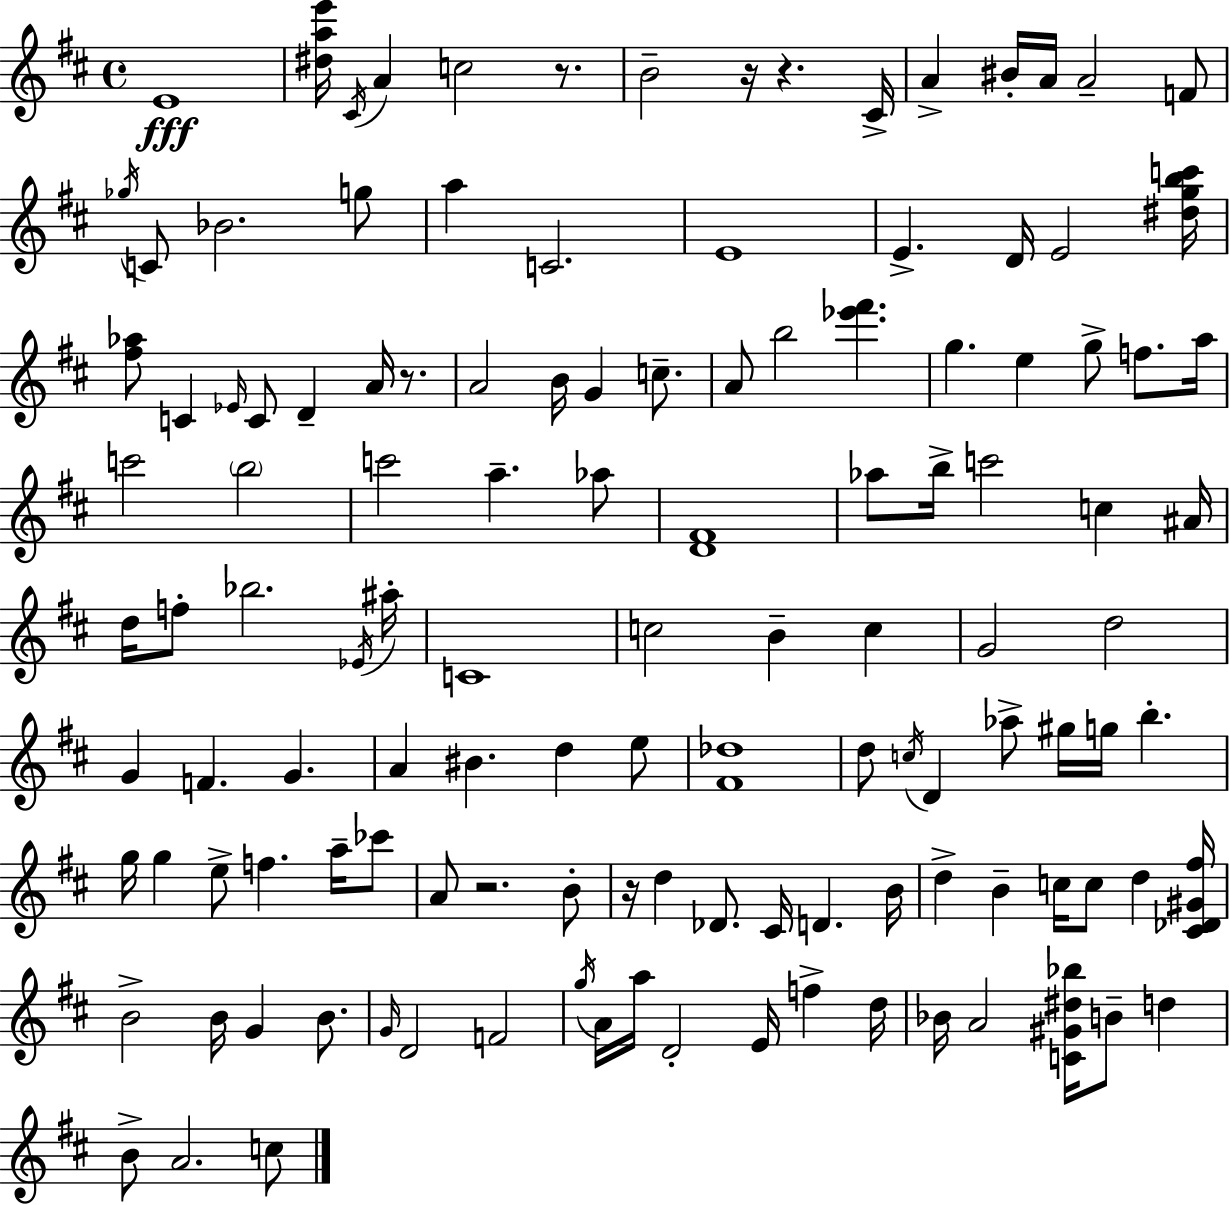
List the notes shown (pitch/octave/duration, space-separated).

E4/w [D#5,A5,E6]/s {C#4/s} A4/q C5/h R/e. B4/h R/s R/q. C#4/s A4/q B#4/s A4/s A4/h F4/e {Gb5/s} C4/e Bb4/h. G5/e A5/q C4/h. E4/w E4/q. D4/s E4/h [D#5,G5,B5,C6]/s [F#5,Ab5]/e C4/q {Eb4/s} C4/e D4/q A4/s R/e. A4/h B4/s G4/q C5/e. A4/e B5/h [Eb6,F#6]/q. G5/q. E5/q G5/e F5/e. A5/s C6/h B5/h C6/h A5/q. Ab5/e [D4,F#4]/w Ab5/e B5/s C6/h C5/q A#4/s D5/s F5/e Bb5/h. {Eb4/s} A#5/s C4/w C5/h B4/q C5/q G4/h D5/h G4/q F4/q. G4/q. A4/q B#4/q. D5/q E5/e [F#4,Db5]/w D5/e {C5/s} D4/q Ab5/e G#5/s G5/s B5/q. G5/s G5/q E5/e F5/q. A5/s Cb6/e A4/e R/h. B4/e R/s D5/q Db4/e. C#4/s D4/q. B4/s D5/q B4/q C5/s C5/e D5/q [C#4,Db4,G#4,F#5]/s B4/h B4/s G4/q B4/e. {G4/s} D4/h F4/h {G5/s} A4/s A5/s D4/h E4/s F5/q D5/s Bb4/s A4/h [C4,G#4,D#5,Bb5]/s B4/e D5/q B4/e A4/h. C5/e